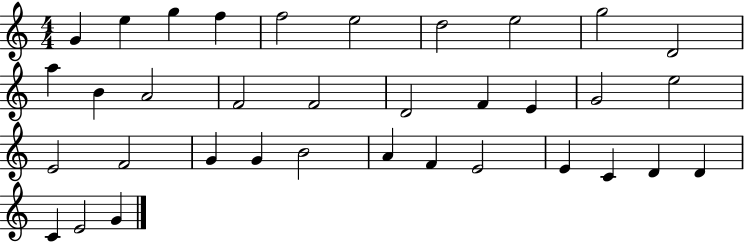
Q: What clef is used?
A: treble